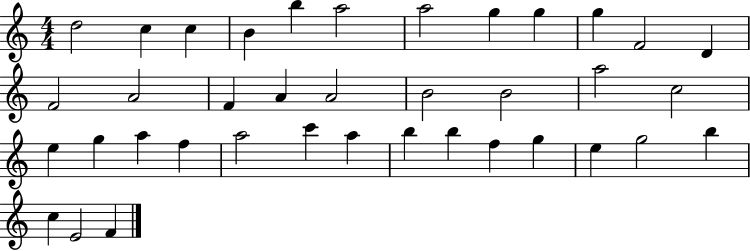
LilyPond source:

{
  \clef treble
  \numericTimeSignature
  \time 4/4
  \key c \major
  d''2 c''4 c''4 | b'4 b''4 a''2 | a''2 g''4 g''4 | g''4 f'2 d'4 | \break f'2 a'2 | f'4 a'4 a'2 | b'2 b'2 | a''2 c''2 | \break e''4 g''4 a''4 f''4 | a''2 c'''4 a''4 | b''4 b''4 f''4 g''4 | e''4 g''2 b''4 | \break c''4 e'2 f'4 | \bar "|."
}